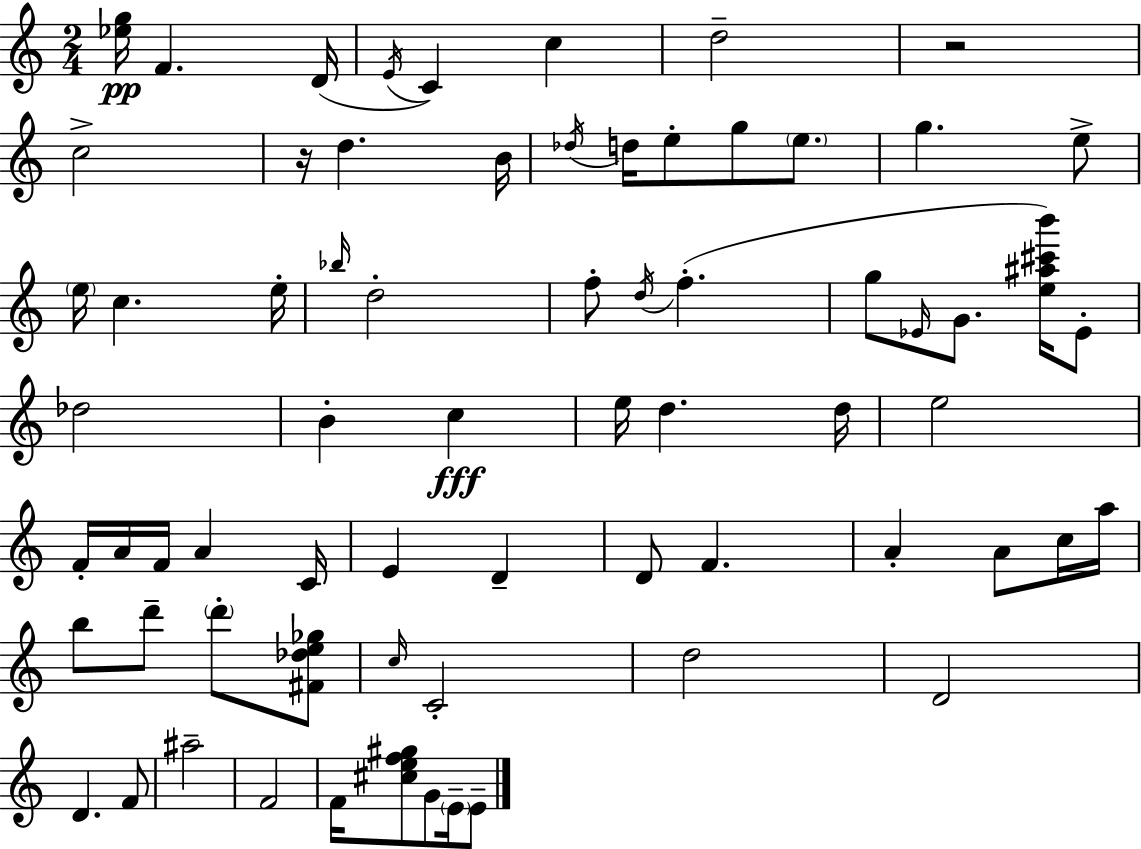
[Eb5,G5]/s F4/q. D4/s {E4/s} C4/q C5/q D5/h R/h C5/h R/s D5/q. B4/s {Db5/s} D5/s E5/e G5/e E5/e. G5/q. E5/e E5/s C5/q. E5/s {Bb5/s} D5/h F5/e {D5/s} F5/q. G5/e {Eb4/s} G4/e. [E5,A#5,C#6,B6]/s Eb4/e Db5/h B4/q C5/q E5/s D5/q. D5/s E5/h F4/s A4/s F4/s A4/q C4/s E4/q D4/q D4/e F4/q. A4/q A4/e C5/s A5/s B5/e D6/e D6/e [F#4,Db5,E5,Gb5]/e {C5/s} C4/h D5/h D4/h D4/q. F4/e A#5/h F4/h F4/s [C#5,E5,F5,G#5]/e G4/e E4/s E4/e